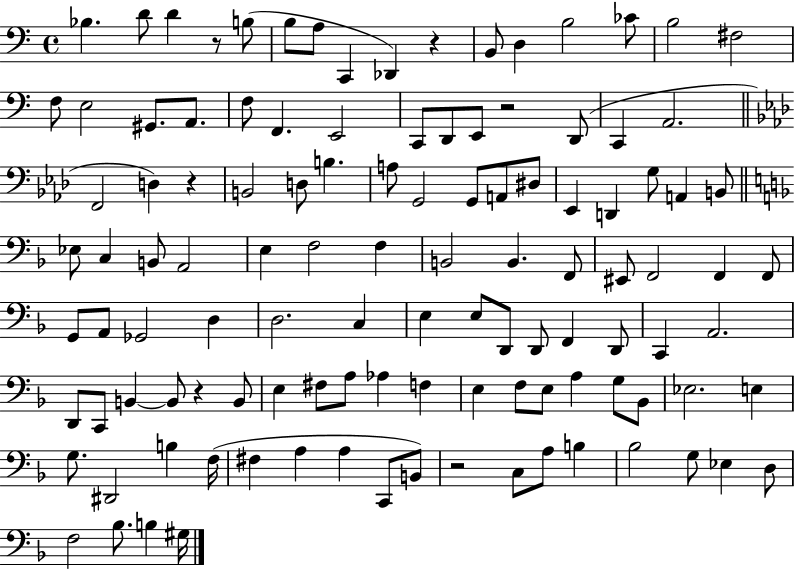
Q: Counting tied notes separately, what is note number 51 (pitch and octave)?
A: B2